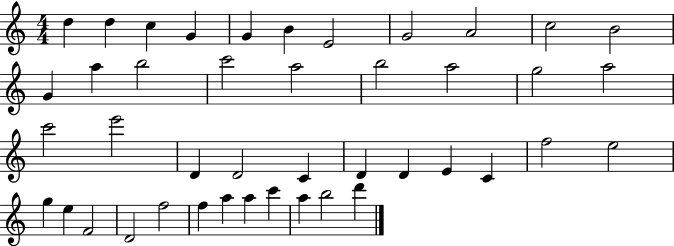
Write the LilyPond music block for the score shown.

{
  \clef treble
  \numericTimeSignature
  \time 4/4
  \key c \major
  d''4 d''4 c''4 g'4 | g'4 b'4 e'2 | g'2 a'2 | c''2 b'2 | \break g'4 a''4 b''2 | c'''2 a''2 | b''2 a''2 | g''2 a''2 | \break c'''2 e'''2 | d'4 d'2 c'4 | d'4 d'4 e'4 c'4 | f''2 e''2 | \break g''4 e''4 f'2 | d'2 f''2 | f''4 a''4 a''4 c'''4 | a''4 b''2 d'''4 | \break \bar "|."
}